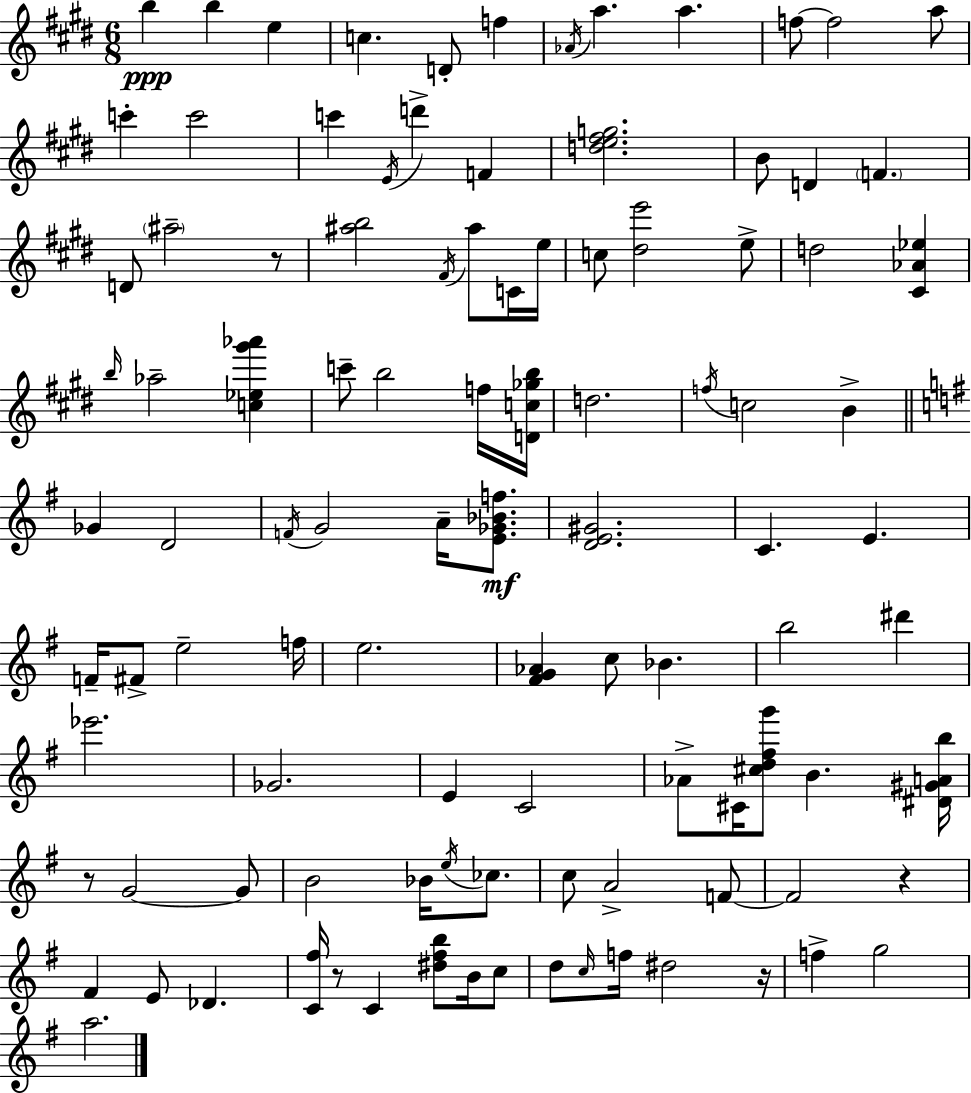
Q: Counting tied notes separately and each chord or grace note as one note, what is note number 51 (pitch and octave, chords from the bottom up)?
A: [E4,Gb4,Bb4,F5]